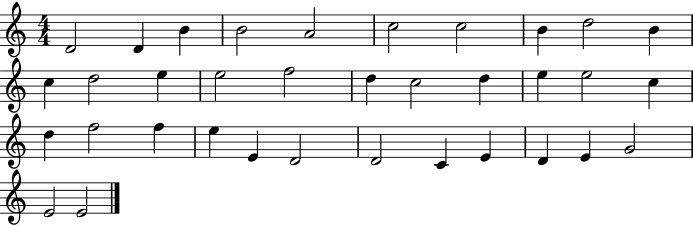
X:1
T:
M:4/4
L:1/8
K:C
D4 D2 B2 | B4 A4 | c4 c4 | B2 d4 B2 |
c2 d4 e2 | e4 f4 | d2 c4 d2 | e2 e4 c2 |
d2 f4 f2 | e2 E2 D4 | D4 C2 E2 | D2 E2 G4 |
E4 E4 |]